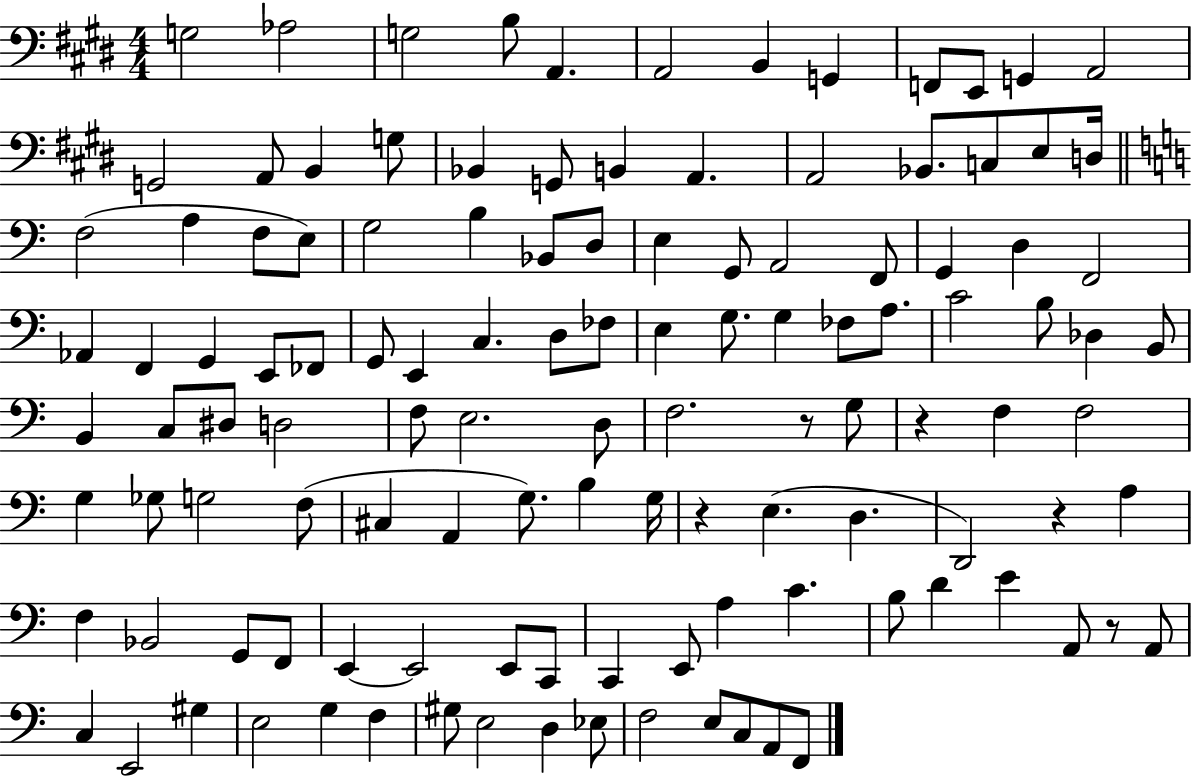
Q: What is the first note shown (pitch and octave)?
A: G3